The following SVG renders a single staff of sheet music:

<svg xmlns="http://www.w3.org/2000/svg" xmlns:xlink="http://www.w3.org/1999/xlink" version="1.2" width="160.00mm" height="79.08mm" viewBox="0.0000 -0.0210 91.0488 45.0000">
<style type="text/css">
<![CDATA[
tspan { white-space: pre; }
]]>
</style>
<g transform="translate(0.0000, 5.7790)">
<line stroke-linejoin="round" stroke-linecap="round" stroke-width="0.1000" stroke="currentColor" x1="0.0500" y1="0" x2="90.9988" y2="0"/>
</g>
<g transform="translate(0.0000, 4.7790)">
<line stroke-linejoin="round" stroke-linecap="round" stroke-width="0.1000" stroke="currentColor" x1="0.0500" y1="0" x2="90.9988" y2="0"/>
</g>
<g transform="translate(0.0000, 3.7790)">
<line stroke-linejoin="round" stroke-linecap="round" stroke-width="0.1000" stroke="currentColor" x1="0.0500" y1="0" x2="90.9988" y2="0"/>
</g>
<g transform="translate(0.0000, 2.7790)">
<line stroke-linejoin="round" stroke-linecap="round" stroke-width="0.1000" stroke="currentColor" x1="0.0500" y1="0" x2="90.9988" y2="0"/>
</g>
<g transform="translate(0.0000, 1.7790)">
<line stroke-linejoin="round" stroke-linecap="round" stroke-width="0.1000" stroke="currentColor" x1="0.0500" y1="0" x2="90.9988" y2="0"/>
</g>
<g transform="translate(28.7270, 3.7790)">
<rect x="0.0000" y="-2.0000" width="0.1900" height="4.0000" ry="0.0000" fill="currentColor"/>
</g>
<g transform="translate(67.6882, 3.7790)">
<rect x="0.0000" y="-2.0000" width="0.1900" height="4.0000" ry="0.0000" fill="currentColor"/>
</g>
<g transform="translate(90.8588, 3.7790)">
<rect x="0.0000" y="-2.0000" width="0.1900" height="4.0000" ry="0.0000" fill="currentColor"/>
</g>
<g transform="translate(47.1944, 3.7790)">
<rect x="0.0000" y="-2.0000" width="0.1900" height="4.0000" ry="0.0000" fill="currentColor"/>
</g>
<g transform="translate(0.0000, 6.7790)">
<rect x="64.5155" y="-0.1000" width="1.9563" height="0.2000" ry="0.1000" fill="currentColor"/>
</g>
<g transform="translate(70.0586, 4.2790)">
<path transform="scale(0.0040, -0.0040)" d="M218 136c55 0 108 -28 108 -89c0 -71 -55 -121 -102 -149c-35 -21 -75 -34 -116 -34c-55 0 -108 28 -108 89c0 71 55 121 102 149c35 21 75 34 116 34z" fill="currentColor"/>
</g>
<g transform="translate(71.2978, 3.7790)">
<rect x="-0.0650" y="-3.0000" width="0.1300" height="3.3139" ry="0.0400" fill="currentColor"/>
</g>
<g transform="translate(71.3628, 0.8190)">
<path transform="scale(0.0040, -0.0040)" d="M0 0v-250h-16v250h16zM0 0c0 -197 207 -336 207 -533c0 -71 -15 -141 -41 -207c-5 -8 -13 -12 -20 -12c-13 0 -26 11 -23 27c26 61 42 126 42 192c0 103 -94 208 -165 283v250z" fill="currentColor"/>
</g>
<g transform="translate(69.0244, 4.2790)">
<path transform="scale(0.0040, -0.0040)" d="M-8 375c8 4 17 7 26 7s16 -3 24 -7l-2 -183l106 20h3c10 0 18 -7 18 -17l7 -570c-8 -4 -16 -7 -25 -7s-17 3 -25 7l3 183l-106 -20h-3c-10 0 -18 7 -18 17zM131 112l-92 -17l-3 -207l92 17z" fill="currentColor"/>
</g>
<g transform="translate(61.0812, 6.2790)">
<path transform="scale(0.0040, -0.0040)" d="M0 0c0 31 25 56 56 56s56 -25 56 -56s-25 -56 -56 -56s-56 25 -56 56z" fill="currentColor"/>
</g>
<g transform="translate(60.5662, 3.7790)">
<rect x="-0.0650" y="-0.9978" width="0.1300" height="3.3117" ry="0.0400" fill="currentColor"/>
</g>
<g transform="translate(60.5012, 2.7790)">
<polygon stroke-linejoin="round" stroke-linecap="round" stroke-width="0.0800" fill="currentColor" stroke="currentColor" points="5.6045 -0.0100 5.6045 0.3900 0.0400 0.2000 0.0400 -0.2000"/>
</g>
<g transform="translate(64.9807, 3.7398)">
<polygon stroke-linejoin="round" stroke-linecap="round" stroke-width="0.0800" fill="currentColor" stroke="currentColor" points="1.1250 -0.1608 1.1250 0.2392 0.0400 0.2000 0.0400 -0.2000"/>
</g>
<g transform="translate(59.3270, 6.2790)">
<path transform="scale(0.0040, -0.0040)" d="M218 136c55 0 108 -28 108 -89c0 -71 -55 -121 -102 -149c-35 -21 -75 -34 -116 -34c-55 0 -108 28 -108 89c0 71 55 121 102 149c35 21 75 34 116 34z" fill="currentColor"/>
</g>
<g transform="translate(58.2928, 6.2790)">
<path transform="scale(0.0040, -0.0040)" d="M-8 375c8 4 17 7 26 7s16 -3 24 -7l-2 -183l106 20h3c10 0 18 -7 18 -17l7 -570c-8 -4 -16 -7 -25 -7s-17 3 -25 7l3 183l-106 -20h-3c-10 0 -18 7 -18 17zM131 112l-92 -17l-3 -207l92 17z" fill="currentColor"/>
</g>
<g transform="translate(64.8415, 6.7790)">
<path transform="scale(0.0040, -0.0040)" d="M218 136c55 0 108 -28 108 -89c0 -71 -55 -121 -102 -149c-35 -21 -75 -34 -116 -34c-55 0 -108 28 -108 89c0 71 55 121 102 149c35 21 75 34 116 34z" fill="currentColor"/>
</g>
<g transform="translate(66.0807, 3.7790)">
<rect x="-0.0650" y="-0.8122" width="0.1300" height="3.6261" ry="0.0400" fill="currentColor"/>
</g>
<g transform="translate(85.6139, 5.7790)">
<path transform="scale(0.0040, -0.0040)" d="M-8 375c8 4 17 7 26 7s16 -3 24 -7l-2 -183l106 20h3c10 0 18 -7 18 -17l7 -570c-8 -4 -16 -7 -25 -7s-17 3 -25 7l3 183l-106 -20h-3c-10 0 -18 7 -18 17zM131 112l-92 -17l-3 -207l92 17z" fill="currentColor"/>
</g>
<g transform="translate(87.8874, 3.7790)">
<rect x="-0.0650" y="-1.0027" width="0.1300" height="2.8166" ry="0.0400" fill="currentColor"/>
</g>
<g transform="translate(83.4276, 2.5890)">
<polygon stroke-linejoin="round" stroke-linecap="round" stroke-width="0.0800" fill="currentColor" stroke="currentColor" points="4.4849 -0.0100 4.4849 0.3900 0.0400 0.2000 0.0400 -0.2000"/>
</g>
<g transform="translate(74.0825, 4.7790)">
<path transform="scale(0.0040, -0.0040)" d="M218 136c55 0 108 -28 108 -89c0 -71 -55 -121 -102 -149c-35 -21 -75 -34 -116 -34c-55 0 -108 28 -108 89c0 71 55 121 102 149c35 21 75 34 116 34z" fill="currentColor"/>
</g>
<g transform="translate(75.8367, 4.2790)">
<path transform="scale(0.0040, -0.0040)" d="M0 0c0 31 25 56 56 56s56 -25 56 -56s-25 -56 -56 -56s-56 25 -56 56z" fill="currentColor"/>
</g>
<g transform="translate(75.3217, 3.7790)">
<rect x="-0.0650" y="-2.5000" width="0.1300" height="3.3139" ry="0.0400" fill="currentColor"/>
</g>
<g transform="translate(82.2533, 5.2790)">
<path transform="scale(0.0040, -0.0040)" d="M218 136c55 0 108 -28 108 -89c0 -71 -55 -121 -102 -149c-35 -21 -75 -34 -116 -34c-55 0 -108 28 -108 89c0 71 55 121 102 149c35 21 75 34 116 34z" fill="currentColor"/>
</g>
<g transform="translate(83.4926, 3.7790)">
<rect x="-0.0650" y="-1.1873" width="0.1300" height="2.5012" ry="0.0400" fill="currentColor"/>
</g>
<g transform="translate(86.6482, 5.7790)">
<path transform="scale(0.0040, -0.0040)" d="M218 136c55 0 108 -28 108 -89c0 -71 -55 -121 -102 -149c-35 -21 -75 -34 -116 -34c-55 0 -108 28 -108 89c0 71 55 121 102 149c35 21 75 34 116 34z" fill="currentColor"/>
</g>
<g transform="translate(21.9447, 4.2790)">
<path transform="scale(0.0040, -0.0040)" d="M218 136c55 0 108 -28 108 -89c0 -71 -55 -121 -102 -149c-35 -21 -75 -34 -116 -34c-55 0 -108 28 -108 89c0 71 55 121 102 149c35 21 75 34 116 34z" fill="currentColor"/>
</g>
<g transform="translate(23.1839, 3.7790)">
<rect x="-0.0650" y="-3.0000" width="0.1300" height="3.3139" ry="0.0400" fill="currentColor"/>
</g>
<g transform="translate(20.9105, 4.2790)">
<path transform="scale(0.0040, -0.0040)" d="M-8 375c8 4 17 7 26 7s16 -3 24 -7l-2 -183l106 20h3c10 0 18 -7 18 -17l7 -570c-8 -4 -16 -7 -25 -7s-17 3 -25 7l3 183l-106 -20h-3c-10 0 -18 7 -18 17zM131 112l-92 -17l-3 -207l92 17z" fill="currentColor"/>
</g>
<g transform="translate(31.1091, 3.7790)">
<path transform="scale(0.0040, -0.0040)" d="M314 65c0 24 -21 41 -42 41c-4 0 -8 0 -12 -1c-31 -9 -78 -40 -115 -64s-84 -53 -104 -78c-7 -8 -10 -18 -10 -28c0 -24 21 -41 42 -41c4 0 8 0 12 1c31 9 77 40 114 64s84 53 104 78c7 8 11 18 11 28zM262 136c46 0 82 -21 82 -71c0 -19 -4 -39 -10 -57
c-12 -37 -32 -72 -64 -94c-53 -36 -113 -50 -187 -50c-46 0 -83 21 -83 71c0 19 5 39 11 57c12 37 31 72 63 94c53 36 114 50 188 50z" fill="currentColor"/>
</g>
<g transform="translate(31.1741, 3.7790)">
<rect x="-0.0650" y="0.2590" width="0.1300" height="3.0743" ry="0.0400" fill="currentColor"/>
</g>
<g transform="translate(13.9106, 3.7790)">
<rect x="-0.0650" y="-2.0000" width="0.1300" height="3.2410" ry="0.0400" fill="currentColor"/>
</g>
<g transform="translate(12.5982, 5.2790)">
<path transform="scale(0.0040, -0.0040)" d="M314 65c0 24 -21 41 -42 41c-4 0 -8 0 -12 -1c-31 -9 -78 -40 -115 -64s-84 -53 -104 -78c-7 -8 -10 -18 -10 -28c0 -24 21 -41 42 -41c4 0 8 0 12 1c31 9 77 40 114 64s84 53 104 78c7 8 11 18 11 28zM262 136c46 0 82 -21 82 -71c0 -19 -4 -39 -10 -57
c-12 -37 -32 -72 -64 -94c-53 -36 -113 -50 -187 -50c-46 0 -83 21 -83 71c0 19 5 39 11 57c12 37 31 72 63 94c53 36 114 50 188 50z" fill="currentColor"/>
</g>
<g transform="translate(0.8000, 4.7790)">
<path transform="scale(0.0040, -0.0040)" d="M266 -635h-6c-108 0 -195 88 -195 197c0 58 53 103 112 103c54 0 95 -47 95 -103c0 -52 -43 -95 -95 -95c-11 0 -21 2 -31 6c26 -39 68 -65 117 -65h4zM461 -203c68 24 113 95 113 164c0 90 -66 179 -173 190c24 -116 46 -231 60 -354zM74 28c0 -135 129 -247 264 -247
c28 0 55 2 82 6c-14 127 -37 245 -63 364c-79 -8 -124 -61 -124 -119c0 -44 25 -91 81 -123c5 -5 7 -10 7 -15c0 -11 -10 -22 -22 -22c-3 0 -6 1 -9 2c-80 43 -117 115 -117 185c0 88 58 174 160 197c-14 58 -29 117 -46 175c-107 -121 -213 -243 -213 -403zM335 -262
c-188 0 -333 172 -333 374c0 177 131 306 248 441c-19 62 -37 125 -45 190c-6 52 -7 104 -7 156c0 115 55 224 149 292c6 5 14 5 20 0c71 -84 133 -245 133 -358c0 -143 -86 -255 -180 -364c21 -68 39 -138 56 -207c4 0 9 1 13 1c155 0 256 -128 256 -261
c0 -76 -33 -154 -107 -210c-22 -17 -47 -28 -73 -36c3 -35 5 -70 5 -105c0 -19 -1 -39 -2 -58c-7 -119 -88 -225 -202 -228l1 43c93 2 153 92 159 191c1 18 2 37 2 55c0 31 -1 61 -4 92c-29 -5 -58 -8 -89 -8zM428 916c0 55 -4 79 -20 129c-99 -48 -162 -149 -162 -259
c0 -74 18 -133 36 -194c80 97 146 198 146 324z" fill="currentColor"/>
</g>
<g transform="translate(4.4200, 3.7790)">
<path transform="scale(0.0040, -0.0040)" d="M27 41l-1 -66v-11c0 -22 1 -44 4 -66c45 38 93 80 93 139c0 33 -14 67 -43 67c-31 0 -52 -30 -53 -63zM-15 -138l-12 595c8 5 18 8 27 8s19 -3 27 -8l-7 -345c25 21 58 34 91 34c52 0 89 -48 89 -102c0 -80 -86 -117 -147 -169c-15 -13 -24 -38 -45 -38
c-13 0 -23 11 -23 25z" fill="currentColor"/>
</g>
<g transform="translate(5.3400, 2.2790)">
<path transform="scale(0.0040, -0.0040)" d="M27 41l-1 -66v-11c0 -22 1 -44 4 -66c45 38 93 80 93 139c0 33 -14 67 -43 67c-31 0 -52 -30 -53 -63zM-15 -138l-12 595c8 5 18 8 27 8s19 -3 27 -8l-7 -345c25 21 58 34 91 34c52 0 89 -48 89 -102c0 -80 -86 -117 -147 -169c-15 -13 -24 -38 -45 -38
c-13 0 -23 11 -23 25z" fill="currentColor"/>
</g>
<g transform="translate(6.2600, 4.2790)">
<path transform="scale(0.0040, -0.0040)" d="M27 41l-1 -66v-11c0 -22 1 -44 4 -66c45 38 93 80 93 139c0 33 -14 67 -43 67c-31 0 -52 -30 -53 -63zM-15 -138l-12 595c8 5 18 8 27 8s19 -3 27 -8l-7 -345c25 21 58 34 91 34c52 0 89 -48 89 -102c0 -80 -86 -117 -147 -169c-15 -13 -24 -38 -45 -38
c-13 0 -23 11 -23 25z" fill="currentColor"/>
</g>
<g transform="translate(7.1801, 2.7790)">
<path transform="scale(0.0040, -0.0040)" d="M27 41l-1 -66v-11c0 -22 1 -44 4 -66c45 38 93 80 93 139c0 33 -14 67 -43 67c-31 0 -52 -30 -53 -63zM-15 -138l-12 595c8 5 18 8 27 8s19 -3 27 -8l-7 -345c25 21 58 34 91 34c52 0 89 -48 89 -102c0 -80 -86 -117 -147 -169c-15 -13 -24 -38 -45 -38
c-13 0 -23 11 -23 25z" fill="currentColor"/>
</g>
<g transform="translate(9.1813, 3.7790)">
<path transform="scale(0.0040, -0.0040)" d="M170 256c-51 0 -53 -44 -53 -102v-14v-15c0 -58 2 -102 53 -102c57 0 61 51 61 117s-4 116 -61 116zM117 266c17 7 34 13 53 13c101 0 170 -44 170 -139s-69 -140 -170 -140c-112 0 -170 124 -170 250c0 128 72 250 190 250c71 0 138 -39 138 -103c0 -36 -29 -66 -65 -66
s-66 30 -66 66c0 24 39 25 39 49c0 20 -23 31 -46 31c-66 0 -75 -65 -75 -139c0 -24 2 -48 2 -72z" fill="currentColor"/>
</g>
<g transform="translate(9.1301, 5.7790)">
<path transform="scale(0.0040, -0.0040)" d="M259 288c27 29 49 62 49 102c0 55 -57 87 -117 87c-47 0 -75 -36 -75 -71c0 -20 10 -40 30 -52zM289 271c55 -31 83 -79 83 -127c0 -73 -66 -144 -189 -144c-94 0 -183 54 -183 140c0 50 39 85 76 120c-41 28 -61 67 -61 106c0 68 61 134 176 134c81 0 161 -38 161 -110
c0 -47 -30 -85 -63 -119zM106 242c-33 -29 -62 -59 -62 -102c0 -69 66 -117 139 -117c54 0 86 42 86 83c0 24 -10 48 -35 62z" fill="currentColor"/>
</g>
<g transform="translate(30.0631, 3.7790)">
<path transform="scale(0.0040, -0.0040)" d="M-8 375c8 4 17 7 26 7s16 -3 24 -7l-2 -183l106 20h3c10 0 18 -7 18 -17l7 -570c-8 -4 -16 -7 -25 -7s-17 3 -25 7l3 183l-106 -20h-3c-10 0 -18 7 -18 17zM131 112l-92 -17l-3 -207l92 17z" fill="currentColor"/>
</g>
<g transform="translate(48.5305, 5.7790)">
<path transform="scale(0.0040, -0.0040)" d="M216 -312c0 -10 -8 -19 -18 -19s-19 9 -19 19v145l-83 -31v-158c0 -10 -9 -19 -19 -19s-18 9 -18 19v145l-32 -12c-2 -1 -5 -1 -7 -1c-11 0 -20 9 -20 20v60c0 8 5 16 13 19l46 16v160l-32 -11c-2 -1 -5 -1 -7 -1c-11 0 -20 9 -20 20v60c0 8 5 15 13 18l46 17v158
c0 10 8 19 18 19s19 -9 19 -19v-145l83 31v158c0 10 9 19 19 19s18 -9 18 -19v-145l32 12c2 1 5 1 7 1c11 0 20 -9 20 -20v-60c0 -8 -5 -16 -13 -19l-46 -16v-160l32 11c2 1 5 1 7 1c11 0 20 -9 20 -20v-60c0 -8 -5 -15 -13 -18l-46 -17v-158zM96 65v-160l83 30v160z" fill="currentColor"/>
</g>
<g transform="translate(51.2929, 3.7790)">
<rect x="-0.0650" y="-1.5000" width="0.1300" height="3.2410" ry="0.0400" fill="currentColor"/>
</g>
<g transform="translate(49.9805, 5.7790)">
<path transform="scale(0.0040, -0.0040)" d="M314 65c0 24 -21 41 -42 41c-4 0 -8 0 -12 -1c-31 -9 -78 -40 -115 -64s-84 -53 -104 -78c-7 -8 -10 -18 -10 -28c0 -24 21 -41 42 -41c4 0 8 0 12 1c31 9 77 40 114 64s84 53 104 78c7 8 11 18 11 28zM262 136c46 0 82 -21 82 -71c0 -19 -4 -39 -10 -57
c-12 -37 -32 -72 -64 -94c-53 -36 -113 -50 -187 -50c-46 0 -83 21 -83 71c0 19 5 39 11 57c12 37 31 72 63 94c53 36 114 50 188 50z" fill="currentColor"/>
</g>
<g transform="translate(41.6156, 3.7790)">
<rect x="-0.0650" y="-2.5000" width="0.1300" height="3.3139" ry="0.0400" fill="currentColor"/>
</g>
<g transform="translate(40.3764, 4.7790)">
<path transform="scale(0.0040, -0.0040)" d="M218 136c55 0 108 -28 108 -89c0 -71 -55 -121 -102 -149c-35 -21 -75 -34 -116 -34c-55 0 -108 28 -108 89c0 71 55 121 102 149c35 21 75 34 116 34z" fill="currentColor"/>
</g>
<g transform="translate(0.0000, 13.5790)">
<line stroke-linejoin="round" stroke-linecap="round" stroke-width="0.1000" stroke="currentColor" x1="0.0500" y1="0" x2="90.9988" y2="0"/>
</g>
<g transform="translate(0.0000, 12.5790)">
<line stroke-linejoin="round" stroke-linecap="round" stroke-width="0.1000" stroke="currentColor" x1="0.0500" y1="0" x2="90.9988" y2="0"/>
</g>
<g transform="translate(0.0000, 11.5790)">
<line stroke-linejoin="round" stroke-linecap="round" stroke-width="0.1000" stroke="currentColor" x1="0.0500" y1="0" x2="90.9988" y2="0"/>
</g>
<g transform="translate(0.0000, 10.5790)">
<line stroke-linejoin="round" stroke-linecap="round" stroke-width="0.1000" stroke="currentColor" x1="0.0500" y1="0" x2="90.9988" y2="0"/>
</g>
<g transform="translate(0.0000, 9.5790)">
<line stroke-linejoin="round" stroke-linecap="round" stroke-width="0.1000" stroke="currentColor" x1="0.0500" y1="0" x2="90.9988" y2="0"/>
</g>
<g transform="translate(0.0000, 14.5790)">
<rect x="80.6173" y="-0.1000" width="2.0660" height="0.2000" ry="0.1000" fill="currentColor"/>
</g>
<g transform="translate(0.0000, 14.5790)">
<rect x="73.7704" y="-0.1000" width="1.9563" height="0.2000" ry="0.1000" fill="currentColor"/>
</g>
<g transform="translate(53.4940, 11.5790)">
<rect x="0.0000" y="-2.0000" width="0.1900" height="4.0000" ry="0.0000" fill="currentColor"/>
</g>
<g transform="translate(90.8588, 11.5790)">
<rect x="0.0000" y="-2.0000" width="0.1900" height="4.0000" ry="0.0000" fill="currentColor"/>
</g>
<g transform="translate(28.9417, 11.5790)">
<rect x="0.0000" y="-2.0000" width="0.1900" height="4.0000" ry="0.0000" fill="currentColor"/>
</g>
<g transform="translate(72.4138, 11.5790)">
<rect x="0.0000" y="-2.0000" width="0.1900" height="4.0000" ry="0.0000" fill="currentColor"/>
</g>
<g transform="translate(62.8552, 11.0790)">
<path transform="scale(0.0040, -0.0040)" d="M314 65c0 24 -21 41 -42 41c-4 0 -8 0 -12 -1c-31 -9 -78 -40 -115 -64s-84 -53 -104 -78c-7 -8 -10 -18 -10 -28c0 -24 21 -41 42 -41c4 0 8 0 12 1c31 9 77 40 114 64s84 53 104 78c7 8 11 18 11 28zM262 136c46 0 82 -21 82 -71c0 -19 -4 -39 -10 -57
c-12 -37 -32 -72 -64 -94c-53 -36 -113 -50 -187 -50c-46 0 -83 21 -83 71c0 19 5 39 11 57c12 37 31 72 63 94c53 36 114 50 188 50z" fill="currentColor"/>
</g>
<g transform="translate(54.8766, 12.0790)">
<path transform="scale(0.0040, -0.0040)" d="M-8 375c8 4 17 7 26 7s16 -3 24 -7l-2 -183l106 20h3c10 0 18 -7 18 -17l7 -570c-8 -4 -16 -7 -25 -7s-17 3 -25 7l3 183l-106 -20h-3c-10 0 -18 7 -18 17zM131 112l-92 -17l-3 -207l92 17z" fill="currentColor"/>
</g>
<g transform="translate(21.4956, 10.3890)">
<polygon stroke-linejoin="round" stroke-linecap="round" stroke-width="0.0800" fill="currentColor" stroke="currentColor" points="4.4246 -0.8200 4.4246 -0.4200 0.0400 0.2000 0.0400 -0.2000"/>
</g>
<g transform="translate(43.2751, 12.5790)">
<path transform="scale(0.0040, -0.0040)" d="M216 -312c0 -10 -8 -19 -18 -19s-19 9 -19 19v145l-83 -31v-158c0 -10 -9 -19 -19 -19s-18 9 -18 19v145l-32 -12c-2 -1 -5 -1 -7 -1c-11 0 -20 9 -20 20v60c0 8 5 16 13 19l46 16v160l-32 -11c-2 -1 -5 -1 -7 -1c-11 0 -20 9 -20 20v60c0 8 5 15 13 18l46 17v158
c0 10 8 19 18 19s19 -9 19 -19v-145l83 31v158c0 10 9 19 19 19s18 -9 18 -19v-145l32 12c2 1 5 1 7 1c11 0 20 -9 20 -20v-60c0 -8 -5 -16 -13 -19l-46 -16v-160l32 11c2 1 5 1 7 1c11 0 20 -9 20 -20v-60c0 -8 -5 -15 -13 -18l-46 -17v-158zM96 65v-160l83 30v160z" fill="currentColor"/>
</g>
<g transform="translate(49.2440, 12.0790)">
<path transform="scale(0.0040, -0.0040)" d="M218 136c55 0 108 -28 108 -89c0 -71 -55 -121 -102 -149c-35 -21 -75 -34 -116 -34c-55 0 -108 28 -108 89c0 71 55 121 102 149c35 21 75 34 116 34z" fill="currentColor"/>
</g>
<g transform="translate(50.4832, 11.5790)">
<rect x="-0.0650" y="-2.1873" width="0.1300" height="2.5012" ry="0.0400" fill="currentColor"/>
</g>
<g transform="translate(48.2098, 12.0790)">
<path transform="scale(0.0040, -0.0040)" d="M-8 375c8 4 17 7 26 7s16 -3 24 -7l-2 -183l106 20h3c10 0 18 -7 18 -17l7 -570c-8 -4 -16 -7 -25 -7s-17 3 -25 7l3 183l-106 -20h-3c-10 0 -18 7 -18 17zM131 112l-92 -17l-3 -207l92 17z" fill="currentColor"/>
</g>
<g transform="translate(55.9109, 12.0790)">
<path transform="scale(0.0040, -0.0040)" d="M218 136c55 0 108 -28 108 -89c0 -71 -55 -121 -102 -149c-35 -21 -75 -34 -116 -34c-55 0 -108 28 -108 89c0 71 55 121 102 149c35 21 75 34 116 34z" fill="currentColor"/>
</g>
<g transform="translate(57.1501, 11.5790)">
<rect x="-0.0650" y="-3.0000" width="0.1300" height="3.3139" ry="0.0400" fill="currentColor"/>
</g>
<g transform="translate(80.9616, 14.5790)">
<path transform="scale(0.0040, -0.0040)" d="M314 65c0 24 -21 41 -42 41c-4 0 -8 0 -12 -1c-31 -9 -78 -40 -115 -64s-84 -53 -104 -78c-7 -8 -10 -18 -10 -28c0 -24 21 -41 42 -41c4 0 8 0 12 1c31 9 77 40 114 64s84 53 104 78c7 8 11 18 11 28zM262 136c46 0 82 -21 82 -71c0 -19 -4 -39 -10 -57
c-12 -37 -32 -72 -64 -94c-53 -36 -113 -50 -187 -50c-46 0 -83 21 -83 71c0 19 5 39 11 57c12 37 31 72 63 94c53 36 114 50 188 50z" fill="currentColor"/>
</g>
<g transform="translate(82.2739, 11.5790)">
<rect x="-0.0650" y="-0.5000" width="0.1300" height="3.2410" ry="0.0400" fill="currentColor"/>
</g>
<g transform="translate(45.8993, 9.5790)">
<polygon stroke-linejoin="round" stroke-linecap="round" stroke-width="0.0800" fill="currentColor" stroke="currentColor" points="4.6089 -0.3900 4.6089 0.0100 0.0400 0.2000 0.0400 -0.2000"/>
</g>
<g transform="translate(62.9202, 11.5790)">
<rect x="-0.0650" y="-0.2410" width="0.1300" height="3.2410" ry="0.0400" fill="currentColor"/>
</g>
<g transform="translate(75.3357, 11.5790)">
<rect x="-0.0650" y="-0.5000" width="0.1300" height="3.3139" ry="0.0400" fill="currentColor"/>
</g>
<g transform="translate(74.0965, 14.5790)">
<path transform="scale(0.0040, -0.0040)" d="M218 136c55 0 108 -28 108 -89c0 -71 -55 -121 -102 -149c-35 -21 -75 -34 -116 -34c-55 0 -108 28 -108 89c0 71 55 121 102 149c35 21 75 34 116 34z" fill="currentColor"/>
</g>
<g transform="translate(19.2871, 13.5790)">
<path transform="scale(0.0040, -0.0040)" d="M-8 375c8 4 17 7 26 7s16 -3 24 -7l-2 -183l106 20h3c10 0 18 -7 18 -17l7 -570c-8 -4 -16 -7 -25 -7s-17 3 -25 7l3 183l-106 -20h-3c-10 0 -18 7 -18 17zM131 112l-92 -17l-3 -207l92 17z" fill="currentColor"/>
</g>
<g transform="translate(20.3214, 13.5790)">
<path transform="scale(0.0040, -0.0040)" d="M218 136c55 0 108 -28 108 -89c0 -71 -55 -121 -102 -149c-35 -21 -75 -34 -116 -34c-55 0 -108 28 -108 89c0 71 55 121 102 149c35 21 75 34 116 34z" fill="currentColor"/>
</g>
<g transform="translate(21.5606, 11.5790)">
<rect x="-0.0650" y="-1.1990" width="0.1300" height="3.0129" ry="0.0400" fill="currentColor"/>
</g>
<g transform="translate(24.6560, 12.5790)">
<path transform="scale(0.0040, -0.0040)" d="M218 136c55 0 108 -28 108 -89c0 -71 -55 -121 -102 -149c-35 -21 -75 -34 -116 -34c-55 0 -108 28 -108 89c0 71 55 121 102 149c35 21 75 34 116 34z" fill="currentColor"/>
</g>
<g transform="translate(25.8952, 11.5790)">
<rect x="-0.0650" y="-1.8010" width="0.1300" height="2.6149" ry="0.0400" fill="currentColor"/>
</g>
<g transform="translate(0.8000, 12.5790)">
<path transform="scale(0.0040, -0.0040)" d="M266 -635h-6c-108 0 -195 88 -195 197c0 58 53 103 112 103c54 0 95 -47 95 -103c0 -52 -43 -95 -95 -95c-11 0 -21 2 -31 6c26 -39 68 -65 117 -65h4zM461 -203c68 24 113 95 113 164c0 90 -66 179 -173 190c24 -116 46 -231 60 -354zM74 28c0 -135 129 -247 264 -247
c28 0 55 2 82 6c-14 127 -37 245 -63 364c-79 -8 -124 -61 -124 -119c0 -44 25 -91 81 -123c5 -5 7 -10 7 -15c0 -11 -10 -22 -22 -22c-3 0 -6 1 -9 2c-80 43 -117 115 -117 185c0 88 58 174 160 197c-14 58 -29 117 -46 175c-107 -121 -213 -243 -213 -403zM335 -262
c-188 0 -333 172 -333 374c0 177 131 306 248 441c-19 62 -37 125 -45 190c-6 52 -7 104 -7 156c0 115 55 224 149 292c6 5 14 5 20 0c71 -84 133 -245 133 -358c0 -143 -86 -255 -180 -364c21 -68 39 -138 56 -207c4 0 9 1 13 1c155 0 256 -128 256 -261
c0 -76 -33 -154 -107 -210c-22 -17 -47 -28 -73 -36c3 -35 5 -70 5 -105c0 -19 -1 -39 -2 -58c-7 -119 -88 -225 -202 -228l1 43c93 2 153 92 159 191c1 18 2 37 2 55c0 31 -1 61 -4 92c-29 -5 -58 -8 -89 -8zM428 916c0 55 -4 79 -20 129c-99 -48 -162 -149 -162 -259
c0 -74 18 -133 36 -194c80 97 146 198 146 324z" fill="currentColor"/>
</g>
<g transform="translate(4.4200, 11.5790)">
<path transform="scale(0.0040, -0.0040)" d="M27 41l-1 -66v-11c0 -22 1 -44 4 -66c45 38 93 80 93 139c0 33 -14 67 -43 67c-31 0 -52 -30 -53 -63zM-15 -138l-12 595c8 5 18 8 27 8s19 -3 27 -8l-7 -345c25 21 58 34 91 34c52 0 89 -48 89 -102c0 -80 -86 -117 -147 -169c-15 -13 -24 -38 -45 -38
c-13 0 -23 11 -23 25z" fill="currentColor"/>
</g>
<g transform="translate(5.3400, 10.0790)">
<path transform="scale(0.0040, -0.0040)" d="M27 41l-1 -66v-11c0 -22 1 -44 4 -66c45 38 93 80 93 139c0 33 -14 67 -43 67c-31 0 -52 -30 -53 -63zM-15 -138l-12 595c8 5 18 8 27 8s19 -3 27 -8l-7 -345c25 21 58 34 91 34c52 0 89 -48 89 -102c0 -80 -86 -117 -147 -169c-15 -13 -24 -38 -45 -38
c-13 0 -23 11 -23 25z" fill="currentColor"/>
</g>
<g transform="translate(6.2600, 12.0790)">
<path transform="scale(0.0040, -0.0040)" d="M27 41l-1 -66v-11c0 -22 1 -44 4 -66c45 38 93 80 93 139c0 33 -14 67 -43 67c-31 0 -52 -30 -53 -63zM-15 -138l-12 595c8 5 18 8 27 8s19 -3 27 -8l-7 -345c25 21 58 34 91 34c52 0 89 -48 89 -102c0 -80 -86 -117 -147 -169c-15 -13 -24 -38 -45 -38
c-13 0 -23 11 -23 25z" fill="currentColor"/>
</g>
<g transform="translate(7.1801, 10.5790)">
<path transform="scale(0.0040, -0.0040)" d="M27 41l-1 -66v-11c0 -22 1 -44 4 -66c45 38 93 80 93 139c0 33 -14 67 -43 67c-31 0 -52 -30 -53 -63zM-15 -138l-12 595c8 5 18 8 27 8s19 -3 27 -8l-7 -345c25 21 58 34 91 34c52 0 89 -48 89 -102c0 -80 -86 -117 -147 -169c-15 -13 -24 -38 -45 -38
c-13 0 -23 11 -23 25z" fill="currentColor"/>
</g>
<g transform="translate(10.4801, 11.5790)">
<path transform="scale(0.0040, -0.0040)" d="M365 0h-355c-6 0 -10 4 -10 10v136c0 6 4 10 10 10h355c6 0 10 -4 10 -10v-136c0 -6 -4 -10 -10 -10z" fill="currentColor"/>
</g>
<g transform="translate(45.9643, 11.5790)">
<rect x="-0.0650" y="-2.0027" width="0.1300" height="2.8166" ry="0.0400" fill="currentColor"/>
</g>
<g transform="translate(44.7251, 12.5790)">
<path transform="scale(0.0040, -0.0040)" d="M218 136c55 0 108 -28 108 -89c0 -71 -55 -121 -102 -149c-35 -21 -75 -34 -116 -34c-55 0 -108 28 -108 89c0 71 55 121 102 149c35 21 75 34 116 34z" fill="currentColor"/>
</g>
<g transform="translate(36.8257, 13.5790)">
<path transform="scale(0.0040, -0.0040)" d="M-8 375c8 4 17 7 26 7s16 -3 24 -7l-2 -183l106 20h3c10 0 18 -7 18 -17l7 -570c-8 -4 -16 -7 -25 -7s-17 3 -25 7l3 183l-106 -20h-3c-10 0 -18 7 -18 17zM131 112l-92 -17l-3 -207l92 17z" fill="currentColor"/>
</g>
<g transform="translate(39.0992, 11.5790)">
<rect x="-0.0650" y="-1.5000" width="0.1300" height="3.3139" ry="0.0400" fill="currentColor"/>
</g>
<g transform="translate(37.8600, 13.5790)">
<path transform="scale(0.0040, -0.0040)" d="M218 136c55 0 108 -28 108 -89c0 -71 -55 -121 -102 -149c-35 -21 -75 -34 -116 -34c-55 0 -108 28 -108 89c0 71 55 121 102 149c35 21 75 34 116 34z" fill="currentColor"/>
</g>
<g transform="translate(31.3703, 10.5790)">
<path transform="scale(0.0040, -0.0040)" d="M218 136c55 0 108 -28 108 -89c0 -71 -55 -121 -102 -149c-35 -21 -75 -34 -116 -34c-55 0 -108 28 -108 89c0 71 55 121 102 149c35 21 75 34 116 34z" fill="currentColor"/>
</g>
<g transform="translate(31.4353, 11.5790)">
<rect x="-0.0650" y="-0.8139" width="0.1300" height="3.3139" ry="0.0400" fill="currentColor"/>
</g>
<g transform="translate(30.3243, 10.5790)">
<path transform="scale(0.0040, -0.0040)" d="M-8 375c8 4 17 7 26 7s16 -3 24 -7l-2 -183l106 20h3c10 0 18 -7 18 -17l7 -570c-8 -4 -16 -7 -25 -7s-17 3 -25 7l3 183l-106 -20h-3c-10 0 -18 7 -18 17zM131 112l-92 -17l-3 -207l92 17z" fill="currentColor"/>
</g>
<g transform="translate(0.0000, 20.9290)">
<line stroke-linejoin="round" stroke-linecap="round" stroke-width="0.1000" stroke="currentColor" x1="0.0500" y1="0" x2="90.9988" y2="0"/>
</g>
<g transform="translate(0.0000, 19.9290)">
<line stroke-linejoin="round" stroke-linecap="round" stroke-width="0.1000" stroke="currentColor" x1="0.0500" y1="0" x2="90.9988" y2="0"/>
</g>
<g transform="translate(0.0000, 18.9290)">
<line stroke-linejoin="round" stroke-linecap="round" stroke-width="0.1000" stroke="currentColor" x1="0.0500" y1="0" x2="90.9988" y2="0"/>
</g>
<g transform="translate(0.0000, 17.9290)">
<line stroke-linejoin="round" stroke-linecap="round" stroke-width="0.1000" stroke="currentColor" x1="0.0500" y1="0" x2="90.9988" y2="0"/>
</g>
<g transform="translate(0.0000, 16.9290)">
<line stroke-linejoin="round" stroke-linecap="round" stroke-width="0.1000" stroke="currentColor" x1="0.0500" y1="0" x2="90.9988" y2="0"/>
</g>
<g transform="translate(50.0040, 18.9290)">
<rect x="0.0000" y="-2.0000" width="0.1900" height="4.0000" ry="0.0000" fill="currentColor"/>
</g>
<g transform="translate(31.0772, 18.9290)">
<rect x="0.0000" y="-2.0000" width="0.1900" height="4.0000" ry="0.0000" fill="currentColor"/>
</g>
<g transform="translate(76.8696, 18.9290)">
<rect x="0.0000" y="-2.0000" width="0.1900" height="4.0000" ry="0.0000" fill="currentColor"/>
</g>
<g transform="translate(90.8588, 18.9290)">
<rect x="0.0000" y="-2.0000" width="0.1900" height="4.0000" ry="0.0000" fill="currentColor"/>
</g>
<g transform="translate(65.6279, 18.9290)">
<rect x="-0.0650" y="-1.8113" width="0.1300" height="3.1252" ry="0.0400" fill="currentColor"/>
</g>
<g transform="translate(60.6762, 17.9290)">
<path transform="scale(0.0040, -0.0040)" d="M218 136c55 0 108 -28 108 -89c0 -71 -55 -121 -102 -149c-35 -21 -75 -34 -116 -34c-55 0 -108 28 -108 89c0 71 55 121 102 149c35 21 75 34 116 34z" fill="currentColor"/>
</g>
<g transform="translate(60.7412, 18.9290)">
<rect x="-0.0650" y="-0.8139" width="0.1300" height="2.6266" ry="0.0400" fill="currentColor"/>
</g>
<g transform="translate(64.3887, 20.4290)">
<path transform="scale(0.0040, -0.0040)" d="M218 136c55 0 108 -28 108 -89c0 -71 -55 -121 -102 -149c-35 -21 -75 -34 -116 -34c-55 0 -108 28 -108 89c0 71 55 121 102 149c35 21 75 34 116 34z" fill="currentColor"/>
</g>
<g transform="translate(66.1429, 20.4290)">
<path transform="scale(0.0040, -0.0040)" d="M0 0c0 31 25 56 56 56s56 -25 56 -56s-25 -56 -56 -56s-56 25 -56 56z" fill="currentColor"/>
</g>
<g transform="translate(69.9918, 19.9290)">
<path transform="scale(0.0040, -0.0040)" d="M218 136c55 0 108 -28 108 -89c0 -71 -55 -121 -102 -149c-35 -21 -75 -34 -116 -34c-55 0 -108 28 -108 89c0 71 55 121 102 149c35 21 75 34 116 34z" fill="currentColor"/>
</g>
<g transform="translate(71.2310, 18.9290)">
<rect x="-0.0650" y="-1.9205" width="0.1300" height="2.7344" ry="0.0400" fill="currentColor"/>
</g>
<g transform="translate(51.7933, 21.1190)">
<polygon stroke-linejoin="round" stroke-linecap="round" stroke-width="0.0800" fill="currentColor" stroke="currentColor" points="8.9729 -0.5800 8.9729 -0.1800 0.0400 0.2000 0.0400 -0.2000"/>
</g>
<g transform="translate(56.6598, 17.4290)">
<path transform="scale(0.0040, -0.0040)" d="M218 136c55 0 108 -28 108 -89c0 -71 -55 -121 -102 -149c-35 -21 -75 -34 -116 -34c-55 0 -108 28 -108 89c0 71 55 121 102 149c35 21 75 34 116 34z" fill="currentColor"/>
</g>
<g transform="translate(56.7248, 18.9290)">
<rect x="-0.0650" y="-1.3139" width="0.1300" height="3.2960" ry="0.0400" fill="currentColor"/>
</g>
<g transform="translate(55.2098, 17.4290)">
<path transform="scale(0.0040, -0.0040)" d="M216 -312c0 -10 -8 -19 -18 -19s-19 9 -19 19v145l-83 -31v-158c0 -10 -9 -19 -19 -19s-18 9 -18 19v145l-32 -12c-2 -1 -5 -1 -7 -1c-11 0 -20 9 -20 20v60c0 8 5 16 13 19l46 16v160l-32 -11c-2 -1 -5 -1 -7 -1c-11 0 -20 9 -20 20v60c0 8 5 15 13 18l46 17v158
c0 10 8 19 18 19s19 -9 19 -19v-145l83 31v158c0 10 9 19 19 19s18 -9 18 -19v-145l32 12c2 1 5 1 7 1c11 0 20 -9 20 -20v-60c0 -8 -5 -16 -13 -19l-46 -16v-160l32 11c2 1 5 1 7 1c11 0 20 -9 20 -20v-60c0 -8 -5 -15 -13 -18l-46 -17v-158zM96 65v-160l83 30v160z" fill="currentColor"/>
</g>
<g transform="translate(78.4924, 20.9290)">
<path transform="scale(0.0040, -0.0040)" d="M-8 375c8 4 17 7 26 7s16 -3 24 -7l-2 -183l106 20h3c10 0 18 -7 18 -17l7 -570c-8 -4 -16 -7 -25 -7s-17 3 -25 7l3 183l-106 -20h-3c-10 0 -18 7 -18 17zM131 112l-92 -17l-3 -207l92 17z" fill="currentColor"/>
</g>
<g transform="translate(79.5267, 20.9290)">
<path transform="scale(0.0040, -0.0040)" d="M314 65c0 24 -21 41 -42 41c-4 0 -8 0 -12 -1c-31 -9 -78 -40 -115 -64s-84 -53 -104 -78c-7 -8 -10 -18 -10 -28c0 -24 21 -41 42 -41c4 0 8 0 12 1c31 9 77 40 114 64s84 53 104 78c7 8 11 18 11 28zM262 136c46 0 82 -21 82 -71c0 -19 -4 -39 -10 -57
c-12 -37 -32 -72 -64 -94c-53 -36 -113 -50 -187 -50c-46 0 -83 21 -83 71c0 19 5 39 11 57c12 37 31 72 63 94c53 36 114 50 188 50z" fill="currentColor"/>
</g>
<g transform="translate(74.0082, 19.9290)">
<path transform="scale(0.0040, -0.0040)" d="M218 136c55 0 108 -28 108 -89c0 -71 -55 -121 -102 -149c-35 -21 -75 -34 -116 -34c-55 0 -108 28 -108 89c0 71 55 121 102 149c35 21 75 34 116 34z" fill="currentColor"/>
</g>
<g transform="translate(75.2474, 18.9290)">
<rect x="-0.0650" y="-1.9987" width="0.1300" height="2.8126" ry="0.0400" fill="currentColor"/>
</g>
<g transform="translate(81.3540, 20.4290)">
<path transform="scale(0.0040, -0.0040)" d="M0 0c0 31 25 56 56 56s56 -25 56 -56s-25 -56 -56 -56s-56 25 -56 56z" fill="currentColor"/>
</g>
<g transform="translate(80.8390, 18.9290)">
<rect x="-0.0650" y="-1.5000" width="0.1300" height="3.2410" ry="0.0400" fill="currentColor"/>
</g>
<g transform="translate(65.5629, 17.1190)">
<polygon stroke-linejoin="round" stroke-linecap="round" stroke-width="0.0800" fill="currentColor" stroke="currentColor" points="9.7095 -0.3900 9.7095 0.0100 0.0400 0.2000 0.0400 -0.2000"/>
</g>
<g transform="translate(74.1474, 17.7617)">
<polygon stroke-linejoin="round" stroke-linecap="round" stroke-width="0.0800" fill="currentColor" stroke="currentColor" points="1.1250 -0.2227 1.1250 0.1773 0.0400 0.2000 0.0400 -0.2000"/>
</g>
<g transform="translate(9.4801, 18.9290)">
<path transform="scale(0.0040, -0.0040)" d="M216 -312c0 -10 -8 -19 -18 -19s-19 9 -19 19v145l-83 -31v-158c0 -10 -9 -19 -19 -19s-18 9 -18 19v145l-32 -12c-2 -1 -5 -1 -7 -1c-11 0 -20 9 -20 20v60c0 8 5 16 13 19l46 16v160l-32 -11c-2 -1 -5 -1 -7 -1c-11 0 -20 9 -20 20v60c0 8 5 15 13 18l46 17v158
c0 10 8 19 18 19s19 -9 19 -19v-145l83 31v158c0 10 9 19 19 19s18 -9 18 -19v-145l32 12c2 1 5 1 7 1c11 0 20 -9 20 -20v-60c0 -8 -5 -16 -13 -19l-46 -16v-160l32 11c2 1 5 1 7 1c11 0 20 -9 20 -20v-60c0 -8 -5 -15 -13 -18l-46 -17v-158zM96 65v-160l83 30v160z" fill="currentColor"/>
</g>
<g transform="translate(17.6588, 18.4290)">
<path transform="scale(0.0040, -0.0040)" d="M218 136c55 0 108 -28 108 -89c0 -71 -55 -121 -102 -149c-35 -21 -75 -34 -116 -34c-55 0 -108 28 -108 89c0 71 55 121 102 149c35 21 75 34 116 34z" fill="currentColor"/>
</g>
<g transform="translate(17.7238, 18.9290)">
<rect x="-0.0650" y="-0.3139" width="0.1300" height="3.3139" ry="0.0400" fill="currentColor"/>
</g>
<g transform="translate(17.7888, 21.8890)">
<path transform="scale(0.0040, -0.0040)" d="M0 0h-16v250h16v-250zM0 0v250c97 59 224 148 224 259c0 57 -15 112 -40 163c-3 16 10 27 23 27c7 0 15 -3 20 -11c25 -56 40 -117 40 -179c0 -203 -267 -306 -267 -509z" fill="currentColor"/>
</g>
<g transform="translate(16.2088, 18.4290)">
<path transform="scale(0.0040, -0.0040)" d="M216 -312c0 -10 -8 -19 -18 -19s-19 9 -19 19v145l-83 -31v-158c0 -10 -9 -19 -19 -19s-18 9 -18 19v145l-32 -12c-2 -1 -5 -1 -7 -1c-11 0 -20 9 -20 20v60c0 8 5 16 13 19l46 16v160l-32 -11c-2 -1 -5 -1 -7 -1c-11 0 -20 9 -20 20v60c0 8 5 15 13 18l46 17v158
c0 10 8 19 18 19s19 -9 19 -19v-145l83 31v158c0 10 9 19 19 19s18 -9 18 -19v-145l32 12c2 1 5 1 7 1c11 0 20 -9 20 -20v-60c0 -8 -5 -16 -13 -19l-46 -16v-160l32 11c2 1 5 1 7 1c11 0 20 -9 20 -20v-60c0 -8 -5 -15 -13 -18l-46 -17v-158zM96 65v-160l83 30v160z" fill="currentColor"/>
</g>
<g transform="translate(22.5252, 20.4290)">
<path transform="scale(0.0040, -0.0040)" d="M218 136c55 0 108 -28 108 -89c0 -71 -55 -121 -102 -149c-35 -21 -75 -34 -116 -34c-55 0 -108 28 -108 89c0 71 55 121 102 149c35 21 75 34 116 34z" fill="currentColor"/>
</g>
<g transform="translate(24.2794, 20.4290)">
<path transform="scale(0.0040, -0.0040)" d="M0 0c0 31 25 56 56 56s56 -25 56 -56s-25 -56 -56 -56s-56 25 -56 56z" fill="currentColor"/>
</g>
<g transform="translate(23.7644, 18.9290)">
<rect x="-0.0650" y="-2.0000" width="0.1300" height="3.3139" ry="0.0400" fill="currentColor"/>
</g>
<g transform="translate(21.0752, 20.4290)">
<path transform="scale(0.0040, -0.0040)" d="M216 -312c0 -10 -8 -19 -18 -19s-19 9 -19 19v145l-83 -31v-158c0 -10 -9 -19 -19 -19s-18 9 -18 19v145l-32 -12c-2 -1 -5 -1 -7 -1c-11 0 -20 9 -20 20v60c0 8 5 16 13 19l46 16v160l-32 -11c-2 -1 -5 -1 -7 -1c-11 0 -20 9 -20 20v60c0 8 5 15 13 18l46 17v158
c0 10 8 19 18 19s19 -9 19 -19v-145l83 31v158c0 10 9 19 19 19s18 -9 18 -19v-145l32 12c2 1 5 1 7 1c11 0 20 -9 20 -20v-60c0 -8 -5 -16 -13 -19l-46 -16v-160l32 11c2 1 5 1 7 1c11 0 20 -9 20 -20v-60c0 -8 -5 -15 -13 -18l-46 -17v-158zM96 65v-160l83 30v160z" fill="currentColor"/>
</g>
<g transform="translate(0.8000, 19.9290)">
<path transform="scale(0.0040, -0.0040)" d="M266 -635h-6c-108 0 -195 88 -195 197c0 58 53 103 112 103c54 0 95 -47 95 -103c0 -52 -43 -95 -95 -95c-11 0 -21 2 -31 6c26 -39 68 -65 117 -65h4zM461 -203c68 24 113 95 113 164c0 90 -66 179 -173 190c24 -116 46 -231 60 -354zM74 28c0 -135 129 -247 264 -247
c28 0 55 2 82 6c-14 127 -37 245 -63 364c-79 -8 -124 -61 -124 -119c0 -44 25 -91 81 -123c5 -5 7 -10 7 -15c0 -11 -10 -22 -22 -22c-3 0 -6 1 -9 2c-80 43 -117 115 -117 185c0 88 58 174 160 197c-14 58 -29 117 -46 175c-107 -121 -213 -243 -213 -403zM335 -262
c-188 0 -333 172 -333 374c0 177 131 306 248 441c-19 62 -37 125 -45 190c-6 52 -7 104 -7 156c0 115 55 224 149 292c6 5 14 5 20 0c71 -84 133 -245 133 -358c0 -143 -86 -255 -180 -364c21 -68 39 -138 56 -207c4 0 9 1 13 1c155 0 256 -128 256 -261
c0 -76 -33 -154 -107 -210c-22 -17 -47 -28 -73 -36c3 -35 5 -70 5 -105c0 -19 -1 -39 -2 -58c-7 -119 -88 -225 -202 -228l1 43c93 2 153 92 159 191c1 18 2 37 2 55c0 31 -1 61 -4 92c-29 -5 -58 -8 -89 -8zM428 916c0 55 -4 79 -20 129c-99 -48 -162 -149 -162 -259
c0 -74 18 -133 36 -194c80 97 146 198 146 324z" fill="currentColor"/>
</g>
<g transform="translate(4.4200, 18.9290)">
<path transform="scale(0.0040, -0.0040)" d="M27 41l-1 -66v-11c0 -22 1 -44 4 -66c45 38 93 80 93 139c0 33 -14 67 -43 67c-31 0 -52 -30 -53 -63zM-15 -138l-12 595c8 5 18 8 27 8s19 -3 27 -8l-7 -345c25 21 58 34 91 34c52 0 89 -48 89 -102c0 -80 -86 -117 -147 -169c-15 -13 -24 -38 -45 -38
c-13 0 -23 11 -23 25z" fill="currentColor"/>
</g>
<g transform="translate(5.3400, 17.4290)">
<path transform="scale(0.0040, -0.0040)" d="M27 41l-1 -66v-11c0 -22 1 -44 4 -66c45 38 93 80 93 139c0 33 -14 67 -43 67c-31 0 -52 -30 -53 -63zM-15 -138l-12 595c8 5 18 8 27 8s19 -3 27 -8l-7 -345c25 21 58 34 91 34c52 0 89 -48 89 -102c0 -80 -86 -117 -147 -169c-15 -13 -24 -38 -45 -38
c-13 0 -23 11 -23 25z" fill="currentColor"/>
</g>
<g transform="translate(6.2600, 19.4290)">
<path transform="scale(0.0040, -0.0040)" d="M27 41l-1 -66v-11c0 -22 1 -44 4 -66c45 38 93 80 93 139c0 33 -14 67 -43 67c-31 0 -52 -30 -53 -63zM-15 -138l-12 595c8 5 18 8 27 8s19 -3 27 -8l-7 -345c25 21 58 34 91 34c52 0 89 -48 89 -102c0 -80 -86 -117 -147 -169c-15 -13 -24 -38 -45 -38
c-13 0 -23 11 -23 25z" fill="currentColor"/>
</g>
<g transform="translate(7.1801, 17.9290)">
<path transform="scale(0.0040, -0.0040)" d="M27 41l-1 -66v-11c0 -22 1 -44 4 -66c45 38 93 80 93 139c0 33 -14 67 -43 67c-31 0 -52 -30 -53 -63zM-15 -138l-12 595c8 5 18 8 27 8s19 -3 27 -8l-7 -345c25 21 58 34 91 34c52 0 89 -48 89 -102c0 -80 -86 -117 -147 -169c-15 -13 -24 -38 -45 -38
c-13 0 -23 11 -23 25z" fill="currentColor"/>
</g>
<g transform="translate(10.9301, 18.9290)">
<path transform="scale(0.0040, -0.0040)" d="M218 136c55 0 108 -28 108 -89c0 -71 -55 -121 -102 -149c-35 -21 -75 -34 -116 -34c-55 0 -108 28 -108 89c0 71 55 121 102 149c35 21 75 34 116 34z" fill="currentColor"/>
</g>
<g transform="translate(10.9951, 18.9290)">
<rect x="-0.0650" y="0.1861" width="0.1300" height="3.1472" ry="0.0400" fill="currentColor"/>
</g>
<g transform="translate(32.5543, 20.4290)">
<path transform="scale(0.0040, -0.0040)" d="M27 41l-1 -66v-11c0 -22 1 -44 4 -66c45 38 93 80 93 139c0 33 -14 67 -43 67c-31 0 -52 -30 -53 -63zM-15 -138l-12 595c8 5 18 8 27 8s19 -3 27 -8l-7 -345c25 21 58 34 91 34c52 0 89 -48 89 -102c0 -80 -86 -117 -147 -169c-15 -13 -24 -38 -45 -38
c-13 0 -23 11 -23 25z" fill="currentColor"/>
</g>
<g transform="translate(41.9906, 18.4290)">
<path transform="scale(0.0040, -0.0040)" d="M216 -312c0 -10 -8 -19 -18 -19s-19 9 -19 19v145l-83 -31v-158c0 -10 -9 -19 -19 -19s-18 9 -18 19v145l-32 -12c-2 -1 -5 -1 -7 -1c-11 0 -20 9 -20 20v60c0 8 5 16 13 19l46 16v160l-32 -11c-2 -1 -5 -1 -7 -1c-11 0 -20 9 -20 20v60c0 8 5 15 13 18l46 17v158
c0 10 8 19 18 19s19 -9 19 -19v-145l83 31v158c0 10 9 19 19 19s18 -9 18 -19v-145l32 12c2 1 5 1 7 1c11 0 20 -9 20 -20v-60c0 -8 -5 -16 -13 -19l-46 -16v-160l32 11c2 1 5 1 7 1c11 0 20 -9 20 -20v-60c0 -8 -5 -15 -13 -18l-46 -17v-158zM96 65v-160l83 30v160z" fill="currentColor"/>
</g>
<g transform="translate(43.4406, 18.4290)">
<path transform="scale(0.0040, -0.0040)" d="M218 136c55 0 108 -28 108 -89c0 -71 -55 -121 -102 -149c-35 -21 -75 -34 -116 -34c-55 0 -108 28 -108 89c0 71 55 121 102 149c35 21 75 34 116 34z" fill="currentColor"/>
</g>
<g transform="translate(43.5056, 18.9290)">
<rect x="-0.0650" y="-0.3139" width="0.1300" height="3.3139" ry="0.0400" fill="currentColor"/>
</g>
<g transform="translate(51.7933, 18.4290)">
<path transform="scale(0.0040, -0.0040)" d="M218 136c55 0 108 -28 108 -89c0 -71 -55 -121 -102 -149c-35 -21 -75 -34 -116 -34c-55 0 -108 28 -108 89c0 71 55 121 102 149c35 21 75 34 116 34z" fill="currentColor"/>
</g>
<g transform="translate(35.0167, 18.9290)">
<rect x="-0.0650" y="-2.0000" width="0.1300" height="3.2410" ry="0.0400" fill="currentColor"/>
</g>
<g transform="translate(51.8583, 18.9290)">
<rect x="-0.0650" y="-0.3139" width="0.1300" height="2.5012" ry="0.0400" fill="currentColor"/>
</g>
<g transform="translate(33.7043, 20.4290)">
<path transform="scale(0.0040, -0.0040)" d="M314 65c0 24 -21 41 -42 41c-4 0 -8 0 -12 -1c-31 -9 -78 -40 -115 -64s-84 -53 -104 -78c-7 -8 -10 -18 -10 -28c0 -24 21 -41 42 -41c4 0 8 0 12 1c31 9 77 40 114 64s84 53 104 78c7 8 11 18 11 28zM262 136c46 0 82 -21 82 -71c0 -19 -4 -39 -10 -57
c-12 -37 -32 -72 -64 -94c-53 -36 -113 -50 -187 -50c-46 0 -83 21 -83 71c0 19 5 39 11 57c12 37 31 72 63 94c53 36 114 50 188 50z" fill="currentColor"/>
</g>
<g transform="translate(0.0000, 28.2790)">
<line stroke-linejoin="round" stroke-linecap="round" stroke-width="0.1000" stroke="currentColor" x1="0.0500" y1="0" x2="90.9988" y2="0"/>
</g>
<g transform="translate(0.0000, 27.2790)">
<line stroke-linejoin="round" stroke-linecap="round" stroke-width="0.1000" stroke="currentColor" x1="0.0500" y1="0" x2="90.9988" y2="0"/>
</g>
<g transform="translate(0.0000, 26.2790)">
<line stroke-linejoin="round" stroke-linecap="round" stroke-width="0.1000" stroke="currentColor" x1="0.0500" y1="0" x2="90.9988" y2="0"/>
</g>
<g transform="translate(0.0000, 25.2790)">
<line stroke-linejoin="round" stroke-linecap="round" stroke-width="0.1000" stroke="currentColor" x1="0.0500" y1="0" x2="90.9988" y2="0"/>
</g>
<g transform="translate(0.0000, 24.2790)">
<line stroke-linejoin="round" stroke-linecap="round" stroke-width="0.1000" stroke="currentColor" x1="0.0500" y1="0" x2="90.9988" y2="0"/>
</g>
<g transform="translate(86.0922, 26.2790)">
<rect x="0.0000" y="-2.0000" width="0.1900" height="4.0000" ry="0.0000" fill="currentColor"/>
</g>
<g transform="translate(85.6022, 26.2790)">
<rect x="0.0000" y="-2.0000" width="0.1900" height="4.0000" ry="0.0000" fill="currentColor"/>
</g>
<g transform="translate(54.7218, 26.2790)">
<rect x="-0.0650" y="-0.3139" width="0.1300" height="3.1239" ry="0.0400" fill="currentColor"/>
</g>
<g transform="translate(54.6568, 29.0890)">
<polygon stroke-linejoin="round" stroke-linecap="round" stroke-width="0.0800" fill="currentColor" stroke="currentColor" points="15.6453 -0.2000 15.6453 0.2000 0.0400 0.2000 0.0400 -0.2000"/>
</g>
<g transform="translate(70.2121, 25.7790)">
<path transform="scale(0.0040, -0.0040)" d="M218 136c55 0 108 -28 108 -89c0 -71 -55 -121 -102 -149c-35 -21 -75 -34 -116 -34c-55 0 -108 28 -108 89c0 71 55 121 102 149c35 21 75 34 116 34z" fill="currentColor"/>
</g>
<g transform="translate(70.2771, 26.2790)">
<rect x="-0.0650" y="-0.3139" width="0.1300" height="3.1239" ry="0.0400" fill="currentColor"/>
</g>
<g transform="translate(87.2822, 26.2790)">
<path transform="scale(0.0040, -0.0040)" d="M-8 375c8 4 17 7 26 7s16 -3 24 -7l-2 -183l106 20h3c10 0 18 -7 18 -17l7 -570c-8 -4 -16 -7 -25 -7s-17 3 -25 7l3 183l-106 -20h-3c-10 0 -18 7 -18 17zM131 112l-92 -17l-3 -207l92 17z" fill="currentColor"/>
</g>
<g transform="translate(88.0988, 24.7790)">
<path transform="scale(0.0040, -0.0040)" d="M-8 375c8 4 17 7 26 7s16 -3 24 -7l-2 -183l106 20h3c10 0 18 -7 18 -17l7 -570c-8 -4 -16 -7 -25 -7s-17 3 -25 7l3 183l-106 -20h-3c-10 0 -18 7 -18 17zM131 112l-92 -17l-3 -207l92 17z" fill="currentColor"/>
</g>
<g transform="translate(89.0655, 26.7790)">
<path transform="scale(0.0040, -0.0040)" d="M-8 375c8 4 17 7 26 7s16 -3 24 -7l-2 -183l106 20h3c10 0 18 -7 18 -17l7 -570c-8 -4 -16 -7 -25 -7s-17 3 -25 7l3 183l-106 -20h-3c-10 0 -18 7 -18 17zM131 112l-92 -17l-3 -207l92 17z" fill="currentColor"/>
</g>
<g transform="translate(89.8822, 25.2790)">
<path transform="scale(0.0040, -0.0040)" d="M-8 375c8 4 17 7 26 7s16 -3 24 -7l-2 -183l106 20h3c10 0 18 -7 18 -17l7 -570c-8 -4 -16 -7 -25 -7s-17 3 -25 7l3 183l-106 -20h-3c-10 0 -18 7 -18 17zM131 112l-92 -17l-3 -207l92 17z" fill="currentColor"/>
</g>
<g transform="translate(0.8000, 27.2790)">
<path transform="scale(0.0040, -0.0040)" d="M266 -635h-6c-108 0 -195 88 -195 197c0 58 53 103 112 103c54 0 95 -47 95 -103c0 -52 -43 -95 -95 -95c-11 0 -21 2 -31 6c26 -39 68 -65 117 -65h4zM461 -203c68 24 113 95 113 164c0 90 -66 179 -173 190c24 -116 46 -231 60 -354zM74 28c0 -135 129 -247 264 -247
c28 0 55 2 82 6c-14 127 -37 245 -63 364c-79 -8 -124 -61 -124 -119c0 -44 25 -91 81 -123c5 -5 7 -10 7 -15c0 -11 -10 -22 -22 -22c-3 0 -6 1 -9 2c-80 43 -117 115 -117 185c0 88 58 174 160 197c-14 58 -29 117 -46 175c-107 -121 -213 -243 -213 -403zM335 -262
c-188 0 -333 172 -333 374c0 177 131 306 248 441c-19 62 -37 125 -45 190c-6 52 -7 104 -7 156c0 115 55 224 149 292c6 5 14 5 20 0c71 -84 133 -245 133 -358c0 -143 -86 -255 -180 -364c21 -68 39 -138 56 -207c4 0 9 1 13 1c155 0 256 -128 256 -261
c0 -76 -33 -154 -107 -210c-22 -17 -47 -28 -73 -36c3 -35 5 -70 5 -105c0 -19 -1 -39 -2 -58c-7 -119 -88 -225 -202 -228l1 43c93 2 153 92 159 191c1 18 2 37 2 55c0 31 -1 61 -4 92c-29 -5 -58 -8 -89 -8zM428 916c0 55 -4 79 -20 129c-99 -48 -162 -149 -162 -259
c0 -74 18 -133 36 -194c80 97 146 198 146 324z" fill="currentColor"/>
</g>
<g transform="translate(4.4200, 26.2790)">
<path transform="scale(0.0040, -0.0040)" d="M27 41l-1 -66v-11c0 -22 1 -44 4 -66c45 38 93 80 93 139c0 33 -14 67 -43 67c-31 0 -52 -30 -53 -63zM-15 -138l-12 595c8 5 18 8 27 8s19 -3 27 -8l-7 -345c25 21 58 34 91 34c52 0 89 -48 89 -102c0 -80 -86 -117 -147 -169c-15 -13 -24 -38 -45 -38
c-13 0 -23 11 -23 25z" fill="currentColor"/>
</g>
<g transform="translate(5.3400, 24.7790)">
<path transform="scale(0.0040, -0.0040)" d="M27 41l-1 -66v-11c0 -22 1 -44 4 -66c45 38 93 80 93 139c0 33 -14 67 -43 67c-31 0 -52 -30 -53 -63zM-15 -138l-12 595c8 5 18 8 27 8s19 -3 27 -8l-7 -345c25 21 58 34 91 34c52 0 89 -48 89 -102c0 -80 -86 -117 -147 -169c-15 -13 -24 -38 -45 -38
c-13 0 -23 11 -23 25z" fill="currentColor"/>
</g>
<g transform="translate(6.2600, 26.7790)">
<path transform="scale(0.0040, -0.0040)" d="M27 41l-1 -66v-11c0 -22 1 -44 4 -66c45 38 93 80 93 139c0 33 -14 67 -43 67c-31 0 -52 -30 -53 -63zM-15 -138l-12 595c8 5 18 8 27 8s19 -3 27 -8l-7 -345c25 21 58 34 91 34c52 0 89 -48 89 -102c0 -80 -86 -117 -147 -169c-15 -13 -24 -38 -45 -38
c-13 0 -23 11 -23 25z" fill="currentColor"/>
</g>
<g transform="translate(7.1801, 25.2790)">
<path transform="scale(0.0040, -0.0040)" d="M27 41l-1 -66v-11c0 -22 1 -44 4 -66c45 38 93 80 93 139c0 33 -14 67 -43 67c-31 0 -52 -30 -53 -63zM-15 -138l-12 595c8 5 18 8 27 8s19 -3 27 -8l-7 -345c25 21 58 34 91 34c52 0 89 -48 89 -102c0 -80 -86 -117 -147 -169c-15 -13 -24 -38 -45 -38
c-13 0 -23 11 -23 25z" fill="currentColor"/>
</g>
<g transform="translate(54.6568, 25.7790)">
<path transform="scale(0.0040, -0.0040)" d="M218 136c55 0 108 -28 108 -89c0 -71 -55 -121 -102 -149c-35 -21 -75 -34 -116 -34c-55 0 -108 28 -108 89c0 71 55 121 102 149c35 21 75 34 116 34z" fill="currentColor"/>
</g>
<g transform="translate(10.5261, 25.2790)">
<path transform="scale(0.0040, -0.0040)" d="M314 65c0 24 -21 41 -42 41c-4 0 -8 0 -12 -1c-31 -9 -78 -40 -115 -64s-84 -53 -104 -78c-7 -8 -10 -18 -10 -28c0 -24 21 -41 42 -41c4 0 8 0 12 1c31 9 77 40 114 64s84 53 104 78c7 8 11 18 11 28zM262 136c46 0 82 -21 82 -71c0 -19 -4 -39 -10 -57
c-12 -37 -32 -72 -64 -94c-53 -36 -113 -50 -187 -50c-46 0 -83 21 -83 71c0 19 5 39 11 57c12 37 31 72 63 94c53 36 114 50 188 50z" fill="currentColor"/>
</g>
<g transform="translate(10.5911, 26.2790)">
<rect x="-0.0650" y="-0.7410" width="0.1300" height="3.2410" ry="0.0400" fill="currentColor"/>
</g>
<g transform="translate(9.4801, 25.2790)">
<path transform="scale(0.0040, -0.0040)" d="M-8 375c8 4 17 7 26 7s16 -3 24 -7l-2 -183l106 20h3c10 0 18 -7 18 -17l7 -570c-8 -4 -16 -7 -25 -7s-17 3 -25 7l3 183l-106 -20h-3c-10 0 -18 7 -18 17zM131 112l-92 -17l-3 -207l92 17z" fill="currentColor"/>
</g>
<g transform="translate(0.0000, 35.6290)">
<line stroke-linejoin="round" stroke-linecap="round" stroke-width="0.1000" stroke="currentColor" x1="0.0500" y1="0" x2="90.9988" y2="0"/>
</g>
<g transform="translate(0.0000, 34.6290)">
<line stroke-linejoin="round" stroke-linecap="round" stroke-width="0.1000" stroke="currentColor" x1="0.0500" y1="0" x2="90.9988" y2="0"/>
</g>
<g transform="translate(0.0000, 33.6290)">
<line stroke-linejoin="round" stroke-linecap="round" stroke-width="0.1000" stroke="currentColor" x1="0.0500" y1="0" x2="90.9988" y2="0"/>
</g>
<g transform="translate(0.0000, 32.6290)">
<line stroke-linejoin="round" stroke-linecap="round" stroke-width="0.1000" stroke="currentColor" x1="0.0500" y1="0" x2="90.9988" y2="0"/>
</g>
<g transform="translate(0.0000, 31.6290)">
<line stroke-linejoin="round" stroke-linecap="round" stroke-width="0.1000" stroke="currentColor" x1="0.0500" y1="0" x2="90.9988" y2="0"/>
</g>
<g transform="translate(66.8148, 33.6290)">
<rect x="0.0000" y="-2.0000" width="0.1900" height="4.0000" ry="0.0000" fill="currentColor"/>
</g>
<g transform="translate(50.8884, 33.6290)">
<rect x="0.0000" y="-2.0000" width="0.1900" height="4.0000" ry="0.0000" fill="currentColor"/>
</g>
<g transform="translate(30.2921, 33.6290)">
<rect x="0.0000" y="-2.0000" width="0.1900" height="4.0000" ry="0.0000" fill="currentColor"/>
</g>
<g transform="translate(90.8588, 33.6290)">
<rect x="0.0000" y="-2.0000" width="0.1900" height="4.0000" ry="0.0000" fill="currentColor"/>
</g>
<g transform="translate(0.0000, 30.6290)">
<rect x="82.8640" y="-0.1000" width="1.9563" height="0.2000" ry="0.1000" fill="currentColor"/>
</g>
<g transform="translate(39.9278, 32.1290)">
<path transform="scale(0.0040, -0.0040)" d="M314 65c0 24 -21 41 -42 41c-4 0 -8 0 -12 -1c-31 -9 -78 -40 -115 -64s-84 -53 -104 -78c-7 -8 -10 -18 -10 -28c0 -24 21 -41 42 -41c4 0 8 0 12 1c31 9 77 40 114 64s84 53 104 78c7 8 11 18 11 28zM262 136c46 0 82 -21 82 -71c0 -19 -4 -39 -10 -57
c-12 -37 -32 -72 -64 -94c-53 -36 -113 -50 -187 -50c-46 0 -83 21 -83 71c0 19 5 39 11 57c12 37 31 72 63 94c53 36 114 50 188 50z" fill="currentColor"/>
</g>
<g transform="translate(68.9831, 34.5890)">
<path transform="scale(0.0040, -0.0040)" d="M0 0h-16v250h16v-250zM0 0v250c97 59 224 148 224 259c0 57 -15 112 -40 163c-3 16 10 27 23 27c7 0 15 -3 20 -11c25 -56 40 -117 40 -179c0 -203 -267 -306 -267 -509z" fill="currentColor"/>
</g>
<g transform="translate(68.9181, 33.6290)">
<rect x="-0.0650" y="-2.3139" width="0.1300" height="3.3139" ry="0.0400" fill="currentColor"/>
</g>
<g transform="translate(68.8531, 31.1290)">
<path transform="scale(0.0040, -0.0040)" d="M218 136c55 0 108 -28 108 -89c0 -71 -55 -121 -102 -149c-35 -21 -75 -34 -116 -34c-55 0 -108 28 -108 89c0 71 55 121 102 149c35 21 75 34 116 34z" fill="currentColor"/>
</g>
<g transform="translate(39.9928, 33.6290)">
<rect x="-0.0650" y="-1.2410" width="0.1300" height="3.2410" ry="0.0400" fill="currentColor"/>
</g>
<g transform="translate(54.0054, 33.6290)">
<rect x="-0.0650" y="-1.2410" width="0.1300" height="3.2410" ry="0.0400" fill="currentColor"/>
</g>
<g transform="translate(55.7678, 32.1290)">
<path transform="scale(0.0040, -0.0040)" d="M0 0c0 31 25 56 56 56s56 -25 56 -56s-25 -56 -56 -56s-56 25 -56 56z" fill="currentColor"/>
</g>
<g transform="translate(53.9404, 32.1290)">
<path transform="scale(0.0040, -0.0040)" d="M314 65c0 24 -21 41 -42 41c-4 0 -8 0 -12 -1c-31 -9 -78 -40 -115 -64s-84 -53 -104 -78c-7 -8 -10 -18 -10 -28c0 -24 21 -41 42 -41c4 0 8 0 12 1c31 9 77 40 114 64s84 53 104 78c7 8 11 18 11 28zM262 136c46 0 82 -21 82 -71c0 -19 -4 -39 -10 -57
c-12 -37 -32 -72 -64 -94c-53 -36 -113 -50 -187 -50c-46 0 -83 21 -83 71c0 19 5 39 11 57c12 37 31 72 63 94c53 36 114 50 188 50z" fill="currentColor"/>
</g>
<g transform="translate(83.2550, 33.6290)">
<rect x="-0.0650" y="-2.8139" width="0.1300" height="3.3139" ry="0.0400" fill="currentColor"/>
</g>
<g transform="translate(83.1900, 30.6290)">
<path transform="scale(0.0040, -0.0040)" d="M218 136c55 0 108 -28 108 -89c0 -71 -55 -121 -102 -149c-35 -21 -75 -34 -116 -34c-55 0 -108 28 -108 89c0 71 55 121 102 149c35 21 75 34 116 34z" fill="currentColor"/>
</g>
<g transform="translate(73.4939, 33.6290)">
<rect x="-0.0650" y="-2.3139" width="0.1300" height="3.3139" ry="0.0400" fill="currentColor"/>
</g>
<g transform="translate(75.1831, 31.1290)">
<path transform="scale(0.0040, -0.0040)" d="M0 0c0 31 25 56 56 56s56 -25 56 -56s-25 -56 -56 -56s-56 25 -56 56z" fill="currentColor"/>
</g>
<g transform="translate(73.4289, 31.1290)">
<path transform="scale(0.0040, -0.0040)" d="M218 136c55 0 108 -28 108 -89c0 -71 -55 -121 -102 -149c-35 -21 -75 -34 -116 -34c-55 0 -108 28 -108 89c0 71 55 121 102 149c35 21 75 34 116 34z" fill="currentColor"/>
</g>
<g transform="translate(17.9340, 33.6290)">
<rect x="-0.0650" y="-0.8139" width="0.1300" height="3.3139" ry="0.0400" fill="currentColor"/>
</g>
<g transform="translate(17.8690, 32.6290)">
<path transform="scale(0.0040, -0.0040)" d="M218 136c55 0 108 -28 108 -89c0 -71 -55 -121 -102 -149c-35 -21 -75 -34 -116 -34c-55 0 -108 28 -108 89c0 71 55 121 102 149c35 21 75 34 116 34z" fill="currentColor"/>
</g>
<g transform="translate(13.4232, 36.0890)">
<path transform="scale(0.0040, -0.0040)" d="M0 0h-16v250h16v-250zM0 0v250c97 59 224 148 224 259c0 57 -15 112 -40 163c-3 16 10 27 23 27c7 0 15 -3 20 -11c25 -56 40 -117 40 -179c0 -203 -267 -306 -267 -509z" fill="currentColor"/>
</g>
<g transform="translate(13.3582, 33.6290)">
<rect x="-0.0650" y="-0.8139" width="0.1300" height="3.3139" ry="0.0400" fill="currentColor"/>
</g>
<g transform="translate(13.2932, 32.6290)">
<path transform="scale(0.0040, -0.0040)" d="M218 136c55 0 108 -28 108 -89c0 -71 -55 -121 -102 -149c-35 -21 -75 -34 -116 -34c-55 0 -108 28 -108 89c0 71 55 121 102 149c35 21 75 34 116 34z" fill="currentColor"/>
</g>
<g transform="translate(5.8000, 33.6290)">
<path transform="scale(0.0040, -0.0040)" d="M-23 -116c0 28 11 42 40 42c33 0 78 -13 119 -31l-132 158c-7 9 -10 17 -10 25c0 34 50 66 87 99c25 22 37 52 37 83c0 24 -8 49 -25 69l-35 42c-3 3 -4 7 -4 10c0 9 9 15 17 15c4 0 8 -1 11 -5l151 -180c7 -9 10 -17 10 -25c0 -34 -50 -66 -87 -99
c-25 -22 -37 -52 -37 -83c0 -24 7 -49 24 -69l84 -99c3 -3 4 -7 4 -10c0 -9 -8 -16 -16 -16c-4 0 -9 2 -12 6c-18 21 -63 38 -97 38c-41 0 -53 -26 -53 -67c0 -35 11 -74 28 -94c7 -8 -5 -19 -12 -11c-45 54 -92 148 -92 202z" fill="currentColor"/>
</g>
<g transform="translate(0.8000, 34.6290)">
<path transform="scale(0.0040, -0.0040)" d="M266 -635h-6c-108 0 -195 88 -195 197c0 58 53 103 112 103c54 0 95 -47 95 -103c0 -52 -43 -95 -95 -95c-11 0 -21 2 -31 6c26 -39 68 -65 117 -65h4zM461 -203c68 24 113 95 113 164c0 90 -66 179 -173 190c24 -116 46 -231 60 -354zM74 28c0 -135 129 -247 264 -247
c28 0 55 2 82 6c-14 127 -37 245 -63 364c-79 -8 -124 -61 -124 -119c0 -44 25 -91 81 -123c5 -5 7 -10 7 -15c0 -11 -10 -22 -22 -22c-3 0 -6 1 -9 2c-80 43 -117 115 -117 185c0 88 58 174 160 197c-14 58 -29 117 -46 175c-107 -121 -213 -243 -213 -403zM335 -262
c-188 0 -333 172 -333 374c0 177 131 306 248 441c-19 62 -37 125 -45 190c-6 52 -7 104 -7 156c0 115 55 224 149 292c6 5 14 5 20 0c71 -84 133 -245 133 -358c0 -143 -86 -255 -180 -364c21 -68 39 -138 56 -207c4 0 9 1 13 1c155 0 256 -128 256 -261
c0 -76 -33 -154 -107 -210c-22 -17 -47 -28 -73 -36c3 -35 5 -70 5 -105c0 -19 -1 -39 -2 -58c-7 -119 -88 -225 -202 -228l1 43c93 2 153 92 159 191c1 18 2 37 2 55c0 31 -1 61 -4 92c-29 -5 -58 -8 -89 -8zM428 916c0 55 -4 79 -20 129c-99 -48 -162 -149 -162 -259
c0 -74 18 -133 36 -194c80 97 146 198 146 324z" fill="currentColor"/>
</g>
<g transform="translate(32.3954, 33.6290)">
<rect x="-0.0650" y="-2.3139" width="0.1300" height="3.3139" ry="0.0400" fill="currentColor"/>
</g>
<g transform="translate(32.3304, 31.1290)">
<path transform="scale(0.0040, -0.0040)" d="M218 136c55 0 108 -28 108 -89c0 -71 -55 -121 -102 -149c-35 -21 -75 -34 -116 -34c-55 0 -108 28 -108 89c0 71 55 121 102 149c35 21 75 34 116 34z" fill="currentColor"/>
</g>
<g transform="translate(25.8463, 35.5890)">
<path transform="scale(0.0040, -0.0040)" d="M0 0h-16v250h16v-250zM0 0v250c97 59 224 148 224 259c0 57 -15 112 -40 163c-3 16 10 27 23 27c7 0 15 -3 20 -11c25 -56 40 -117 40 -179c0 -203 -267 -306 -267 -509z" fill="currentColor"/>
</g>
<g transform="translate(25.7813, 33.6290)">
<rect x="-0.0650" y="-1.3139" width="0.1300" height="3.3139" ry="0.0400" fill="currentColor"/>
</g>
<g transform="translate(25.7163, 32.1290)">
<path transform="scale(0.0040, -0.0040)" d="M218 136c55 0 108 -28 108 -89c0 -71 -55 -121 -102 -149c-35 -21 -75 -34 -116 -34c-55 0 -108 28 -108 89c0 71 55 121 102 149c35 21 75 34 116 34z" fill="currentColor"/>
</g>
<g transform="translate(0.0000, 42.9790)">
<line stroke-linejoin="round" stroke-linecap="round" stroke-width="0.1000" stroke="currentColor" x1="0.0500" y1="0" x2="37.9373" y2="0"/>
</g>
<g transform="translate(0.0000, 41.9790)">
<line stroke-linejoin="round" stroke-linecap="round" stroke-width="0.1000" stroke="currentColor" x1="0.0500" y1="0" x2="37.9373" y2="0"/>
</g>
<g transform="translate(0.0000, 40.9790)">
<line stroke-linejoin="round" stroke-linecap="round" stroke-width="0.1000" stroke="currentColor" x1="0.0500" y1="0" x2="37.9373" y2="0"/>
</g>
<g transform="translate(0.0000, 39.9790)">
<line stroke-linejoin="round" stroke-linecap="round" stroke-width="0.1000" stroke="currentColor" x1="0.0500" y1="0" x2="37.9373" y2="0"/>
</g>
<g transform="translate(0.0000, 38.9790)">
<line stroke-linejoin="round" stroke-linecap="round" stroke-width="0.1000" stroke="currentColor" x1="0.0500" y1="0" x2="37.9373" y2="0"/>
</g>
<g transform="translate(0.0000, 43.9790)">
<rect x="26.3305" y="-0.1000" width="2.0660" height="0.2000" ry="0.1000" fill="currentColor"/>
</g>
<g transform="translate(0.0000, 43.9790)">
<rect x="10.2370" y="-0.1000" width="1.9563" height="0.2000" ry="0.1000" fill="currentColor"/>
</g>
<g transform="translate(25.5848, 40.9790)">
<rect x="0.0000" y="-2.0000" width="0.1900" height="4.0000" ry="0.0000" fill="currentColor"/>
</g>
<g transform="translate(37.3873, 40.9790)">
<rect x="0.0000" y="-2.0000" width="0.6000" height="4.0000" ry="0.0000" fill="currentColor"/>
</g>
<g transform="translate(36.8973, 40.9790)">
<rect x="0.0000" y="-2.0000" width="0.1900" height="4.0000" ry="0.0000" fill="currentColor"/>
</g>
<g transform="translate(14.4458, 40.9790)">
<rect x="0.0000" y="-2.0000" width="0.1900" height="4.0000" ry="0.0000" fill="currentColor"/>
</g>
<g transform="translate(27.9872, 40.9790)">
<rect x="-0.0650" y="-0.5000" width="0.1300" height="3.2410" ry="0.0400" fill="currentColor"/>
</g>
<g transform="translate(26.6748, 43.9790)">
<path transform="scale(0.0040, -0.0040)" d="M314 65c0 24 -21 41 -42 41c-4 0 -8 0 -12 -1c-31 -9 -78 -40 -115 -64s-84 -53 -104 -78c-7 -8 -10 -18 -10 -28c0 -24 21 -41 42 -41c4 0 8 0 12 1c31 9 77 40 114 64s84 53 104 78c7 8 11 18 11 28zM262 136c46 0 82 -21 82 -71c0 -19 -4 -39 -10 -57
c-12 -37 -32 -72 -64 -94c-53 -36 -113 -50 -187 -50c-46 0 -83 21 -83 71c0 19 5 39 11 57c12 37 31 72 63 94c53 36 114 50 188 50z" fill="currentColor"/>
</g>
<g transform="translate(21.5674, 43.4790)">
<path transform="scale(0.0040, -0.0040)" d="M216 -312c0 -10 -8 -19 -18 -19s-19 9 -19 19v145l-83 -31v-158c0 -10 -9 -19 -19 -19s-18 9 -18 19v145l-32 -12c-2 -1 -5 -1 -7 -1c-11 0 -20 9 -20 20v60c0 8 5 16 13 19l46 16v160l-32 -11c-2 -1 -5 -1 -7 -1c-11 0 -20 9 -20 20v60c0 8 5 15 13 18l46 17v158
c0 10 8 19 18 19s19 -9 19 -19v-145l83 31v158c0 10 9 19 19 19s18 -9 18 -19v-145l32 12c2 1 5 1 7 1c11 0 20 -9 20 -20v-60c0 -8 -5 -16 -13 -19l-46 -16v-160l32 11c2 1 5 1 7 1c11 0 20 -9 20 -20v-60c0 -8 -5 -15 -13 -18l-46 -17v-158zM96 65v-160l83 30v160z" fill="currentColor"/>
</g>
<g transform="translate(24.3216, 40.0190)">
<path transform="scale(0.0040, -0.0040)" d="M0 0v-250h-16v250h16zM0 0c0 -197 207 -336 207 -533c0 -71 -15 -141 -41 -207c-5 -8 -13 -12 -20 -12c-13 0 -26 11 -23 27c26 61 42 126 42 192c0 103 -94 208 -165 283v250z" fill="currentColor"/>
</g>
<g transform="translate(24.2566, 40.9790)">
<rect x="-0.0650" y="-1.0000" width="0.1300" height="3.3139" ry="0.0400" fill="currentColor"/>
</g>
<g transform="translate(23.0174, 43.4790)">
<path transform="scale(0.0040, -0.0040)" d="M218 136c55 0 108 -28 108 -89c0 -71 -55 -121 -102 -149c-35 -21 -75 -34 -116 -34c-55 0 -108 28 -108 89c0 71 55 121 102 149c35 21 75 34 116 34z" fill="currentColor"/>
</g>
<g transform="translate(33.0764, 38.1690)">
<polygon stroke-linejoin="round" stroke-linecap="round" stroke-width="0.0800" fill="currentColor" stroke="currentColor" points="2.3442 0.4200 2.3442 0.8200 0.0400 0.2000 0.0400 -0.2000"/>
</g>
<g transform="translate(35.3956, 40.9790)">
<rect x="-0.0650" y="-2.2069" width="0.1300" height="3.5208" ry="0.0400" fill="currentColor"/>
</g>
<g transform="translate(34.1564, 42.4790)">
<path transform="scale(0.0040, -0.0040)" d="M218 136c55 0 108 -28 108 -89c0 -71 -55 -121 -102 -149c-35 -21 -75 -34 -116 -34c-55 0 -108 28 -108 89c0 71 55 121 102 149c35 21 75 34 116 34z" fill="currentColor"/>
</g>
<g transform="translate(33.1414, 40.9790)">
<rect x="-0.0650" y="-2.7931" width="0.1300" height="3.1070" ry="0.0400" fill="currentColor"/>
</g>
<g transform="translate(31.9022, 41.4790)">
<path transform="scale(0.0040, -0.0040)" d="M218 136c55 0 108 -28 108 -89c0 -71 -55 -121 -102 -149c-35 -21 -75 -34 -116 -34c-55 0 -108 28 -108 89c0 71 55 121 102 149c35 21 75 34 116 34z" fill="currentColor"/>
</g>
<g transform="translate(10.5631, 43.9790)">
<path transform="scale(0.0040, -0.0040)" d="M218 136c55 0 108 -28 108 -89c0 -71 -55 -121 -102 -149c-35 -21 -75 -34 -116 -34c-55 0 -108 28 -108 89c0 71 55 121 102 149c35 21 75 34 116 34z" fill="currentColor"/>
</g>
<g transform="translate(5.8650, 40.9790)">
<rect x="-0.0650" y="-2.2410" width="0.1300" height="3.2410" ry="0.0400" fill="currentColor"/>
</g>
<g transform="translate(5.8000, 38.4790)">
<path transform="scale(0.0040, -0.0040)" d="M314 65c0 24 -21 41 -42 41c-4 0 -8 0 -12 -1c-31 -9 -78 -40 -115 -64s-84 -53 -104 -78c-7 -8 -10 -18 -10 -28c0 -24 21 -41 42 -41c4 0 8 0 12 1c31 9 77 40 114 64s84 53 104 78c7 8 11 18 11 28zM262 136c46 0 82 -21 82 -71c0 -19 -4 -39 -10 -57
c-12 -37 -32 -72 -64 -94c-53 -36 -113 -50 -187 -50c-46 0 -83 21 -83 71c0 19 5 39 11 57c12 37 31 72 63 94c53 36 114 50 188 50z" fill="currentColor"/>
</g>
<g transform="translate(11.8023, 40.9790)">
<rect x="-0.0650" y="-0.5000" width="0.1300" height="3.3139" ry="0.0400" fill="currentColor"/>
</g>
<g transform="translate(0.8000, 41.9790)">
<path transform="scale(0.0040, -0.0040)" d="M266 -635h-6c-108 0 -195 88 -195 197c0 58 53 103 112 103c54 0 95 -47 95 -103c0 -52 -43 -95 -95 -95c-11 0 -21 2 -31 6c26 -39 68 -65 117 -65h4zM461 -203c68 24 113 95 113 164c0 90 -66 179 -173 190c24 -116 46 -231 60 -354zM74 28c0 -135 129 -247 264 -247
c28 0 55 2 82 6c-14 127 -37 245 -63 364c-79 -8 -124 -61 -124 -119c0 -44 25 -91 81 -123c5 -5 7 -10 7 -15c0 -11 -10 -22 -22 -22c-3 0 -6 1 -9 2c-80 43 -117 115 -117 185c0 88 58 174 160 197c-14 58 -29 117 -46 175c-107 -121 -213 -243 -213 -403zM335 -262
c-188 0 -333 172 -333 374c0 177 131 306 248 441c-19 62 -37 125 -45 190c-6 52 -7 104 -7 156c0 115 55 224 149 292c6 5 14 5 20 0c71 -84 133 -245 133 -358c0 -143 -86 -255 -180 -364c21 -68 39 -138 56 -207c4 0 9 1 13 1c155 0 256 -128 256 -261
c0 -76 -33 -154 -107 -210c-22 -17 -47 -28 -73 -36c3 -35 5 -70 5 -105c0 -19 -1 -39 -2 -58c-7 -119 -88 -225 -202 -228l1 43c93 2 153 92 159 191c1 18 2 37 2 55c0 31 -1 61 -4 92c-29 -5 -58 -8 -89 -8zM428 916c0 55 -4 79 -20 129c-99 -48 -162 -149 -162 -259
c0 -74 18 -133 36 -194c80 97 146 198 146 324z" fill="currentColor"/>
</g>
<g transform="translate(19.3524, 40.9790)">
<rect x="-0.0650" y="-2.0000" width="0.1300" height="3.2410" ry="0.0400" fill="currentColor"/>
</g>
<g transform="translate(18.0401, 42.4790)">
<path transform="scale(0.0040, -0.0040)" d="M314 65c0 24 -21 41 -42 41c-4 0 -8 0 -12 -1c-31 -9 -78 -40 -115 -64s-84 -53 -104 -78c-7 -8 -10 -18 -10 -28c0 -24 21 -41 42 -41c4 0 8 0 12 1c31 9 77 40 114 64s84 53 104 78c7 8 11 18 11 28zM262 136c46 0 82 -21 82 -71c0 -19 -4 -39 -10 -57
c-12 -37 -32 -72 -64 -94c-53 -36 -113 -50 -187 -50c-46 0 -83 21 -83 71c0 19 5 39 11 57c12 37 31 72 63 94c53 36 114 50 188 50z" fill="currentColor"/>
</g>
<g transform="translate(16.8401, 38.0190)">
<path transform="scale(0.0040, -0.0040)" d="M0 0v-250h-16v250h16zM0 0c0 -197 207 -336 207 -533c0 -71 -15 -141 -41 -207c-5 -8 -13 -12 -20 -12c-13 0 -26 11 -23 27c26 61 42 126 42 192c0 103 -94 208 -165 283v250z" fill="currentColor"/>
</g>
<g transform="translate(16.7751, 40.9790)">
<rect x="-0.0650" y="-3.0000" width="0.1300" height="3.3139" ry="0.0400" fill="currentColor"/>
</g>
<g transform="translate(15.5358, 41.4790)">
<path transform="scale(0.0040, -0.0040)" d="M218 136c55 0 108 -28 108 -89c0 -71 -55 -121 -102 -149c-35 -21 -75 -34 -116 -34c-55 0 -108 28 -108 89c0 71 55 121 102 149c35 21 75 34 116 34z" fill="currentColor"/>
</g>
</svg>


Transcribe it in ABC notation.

X:1
T:
M:6/8
L:1/8
K:Ab
F4 =A2 | =B4 G2 | ^E4 =D3/2 C/2 | =A G3 F =E |
z4 =E G | =d2 =E2 ^G =A | =A2 c4 | C2 C4 |
^B2 ^c ^F3 | _F4 ^c2 | c ^e d F3/2 G G/2 | =E6 |
=d4 c c ||
K:C
z2 d d2 e | g2 e4 | e6 | g g3 a2 |
g4 C2 | A F4 ^D | C4 A F |]